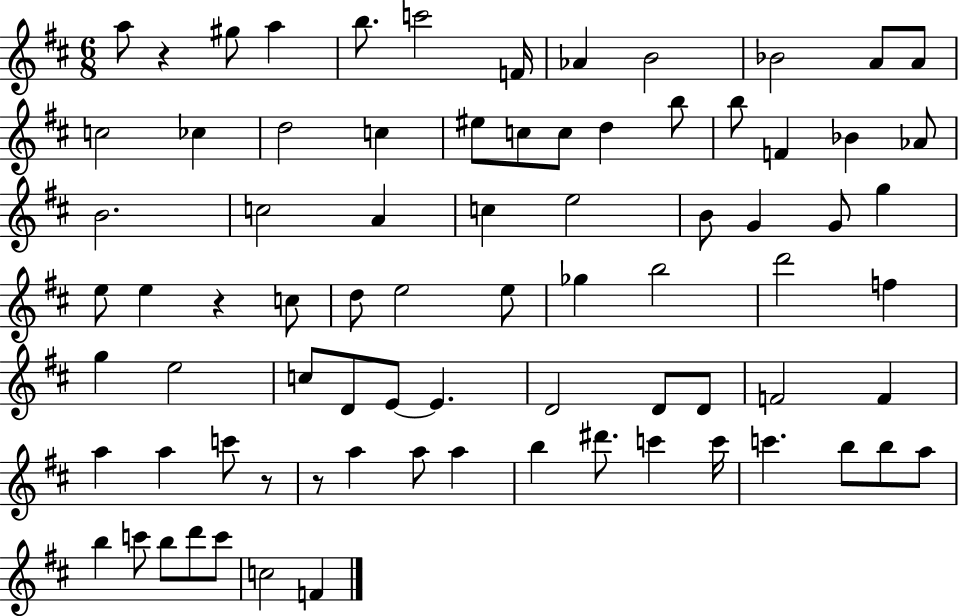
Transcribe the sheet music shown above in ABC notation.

X:1
T:
M:6/8
L:1/8
K:D
a z2 ^g a2 | b3/2 =c'4 =F/2 | _A2 B4 | _B4 A A |
=c4 _c2 | d4 =c2 | ^e =c =c d2 b | b =F2 _B2 _A |
B6 | =c4 A2 | =c2 e4 | B G2 G g2 |
e e2 z2 =c | d e4 e | _g2 b4 | d'4 =f2 |
g2 e4 | =c D E- E3 | D4 D D | =F4 =F2 |
a2 a2 =c' z | z a2 a a2 | b2 ^d'3/2 =c'2 =c'/2 | =c'3 b b a |
b2 =c' b d' =c' | =c4 =F2 |]